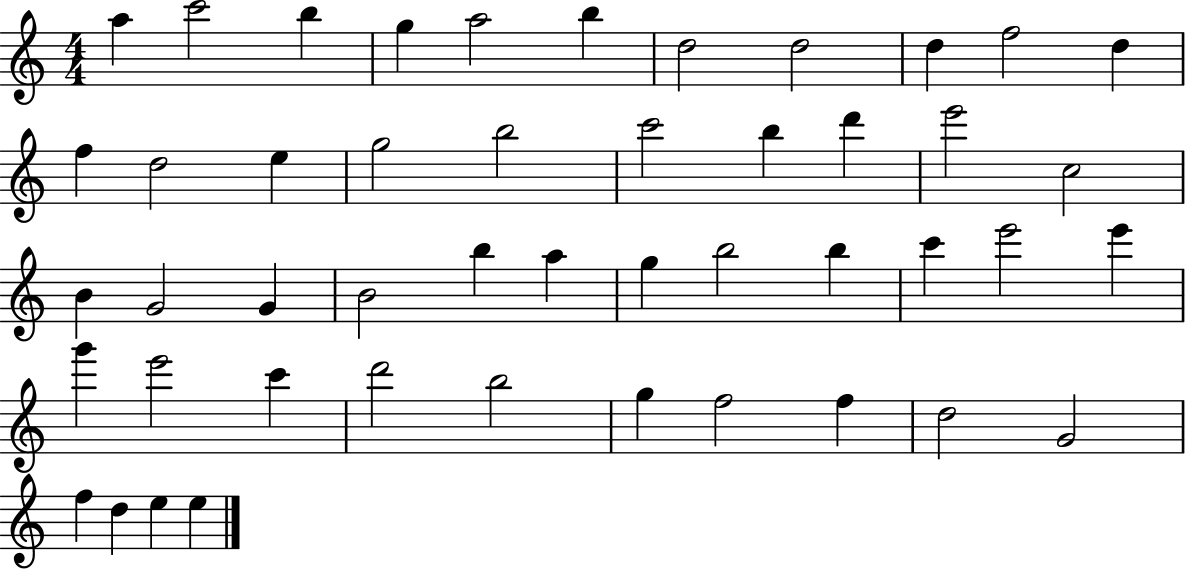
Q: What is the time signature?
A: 4/4